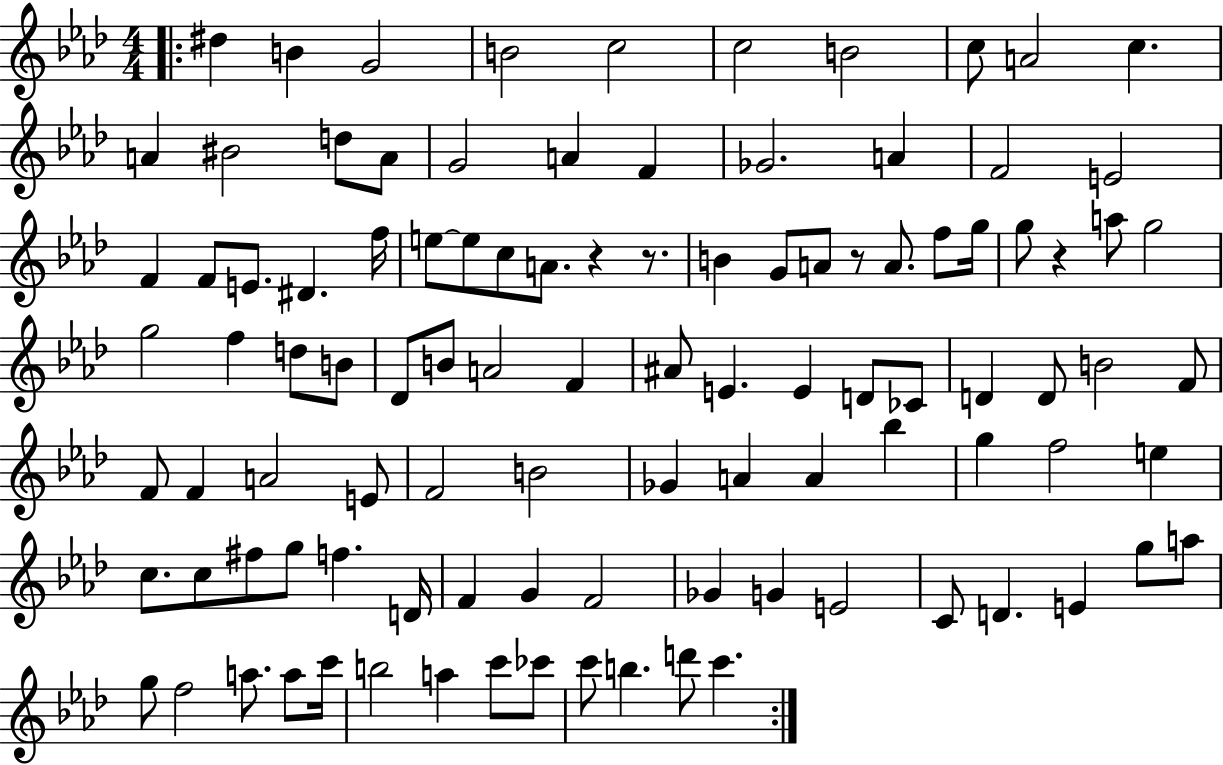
X:1
T:
M:4/4
L:1/8
K:Ab
|: ^d2 =B2 G4 | =B4 c4 | c4 =B4 | c =A4 c3 |
=A2 ^B4 =d =A | G4 =A2 F2 | _G6 =A2 | F4 =E4 |
F2 F =E3/2 ^D3 f/2 | =e- =e c =A3/2 z2 z3/2 | =B2 G =A z =A3/2 f g/2 | g z2 =a g4 |
g4 f2 =d =B | D =B =A4 F2 | ^A =E3 =E2 =D _C | =D2 =D =B4 F |
F F2 =A4 =E | F4 =B4 | _G2 =A2 =A2 b2 | g2 f4 =e2 |
c3/2 c ^f g =f3 =D/2 | F2 G2 F4 | _G2 =G2 =E4 | C =D3 =E2 g =a |
g f4 =a3/2 =a c'/2 | =b4 =a2 c' _c' | c' =b3 =d' c'3 :|